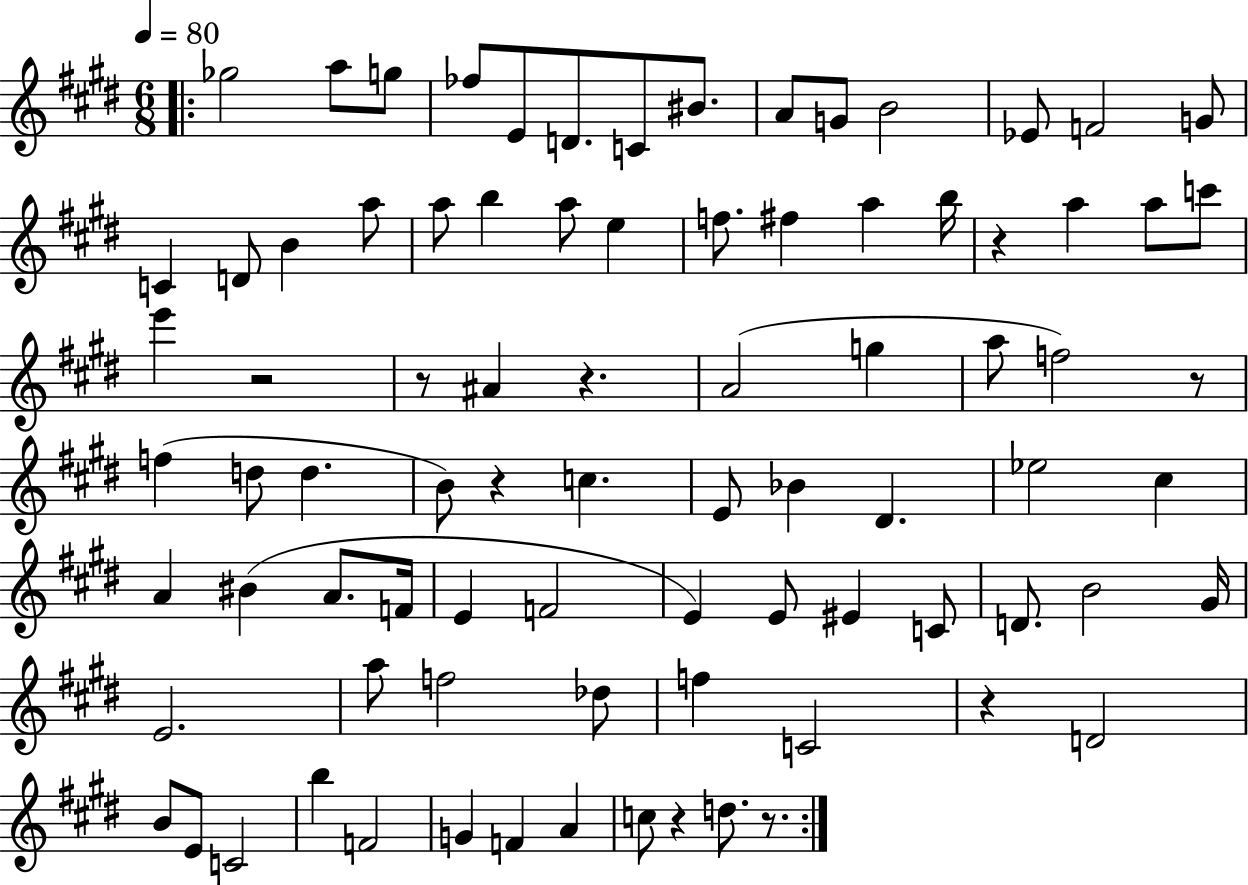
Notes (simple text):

Gb5/h A5/e G5/e Fb5/e E4/e D4/e. C4/e B#4/e. A4/e G4/e B4/h Eb4/e F4/h G4/e C4/q D4/e B4/q A5/e A5/e B5/q A5/e E5/q F5/e. F#5/q A5/q B5/s R/q A5/q A5/e C6/e E6/q R/h R/e A#4/q R/q. A4/h G5/q A5/e F5/h R/e F5/q D5/e D5/q. B4/e R/q C5/q. E4/e Bb4/q D#4/q. Eb5/h C#5/q A4/q B#4/q A4/e. F4/s E4/q F4/h E4/q E4/e E#4/q C4/e D4/e. B4/h G#4/s E4/h. A5/e F5/h Db5/e F5/q C4/h R/q D4/h B4/e E4/e C4/h B5/q F4/h G4/q F4/q A4/q C5/e R/q D5/e. R/e.